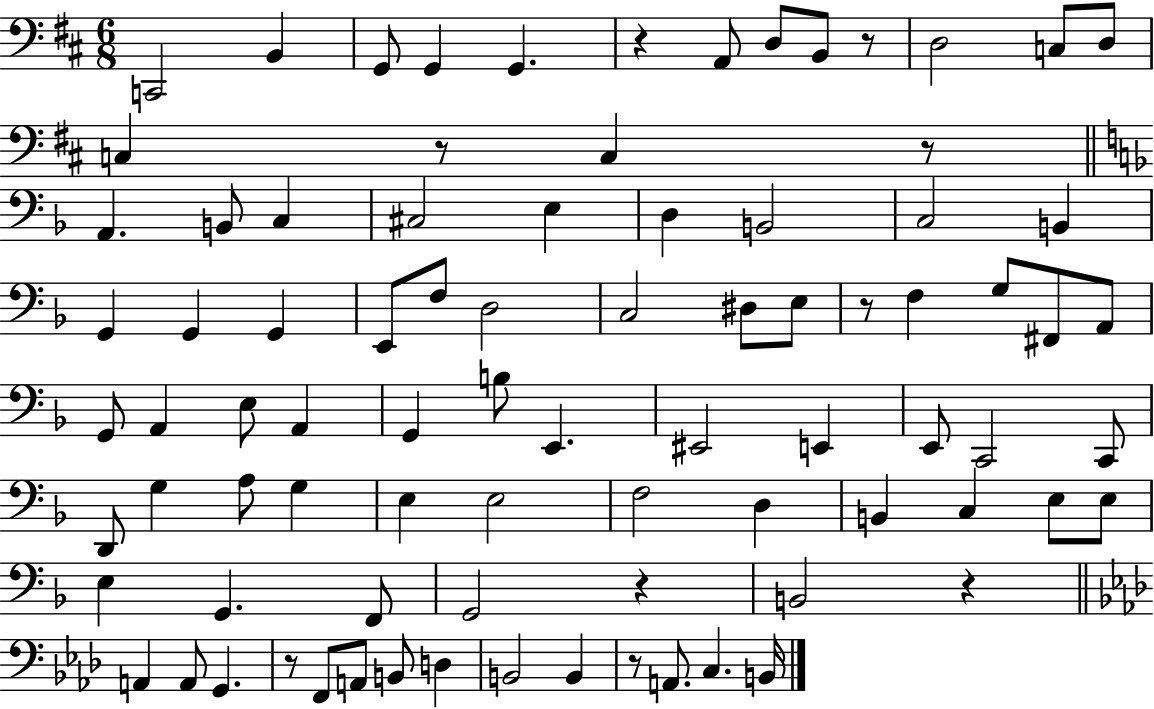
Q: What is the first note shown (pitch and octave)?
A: C2